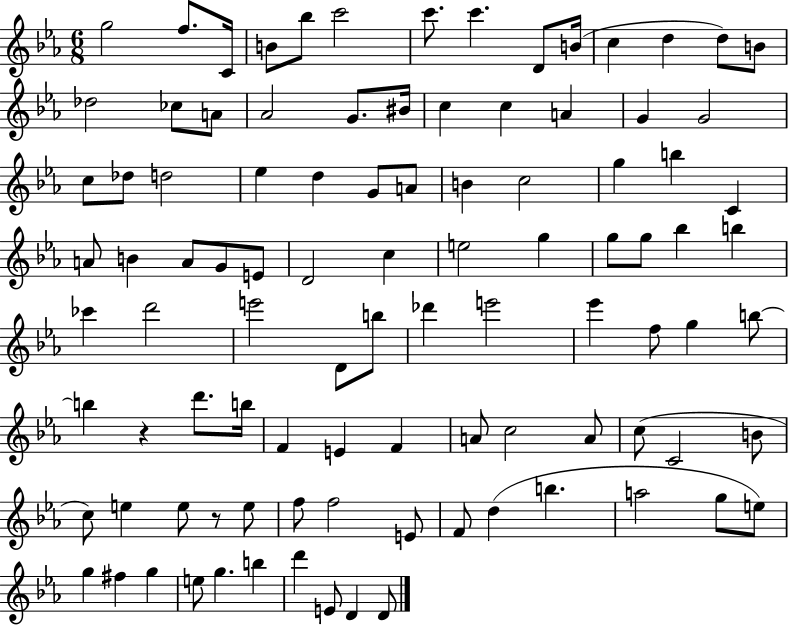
X:1
T:
M:6/8
L:1/8
K:Eb
g4 f3/2 C/2 | =B _b c'4 | c'3/2 c'3 D (=B/2 | c2 d2 d) =B |
_d4 _c =A | A4 G3/2 ^B/2 | c2 c2 =A2 | G2 G4 |
c _d =d4 | e2 d2 G =A | =B2 c4 | g2 =b2 C2 |
=A =B2 =A G =E | D4 c2 | =e4 g2 | g g b2 =b2 |
_c'2 d'4 | =e'4 D =b | _d'2 =e'4 | e'2 f g2 =b- |
=b2 z2 d'3/2 =b/2 | F2 =E2 F2 | =A c4 =A | (c C4 =B |
c) =e2 =e z =e | f f4 =E | F (d2 =b3 | =a4 g =e) |
g2 ^f2 g2 | =e g3 =b2 | d'2 =E D2 D |]